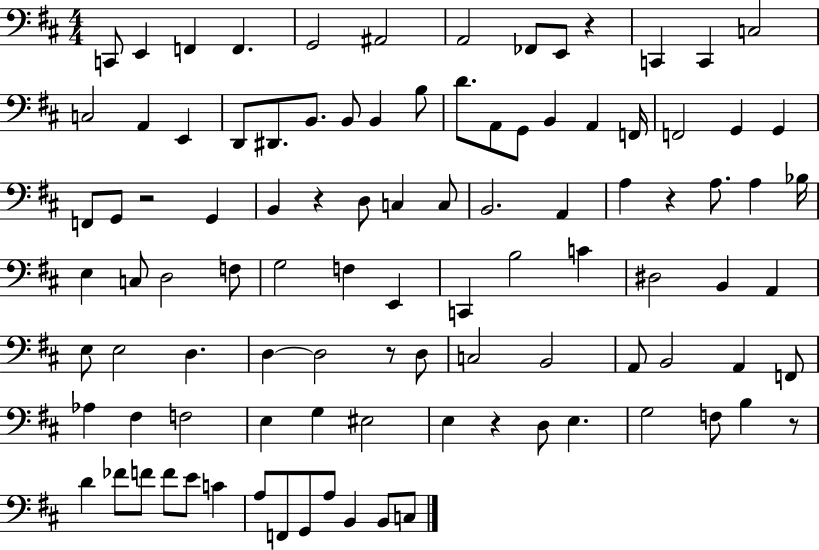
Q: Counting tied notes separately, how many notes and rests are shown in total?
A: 100